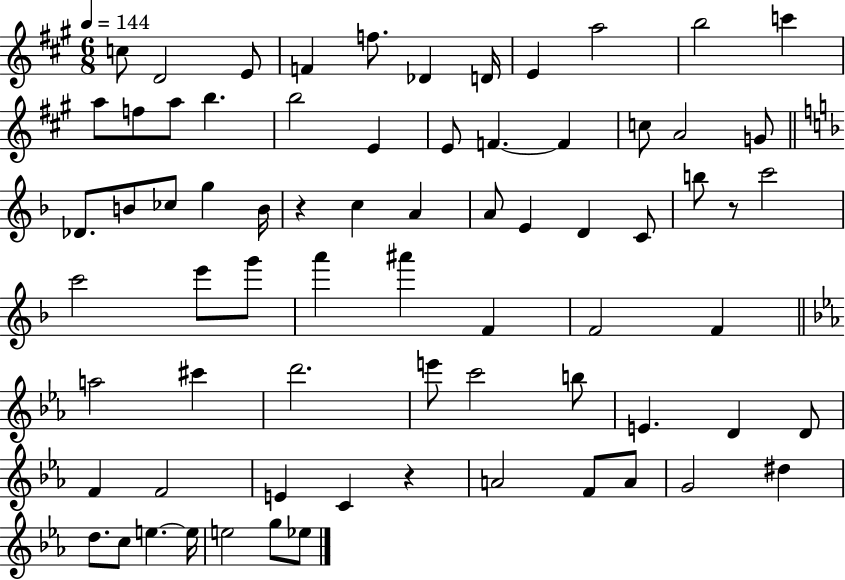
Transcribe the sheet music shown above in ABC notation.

X:1
T:
M:6/8
L:1/8
Q:1/4=144
K:A
=c D4 E | =F2 =f3/2 _D2 =D/2 | E2 a4 | b4 =c'2 |
a =f a b3 | b4 E2 | E =F3- =F2 | =c A4 =G ||
K:Dm
_D3/2 =B _c g2 =B/2 | z2 c2 A2 | A E2 D2 C | =b z c'4 |
c'4 e' g' | a'2 ^a'2 F2 | F4 F2 ||
K:Eb
=a4 ^c'2 | d'6 | =e' c'4 =b | =E3 D2 D |
F2 F4 | =E2 C2 z2 | =A4 F =A | G4 ^d2 |
d3/2 c =e3- =e/2 | =e4 g _e |]